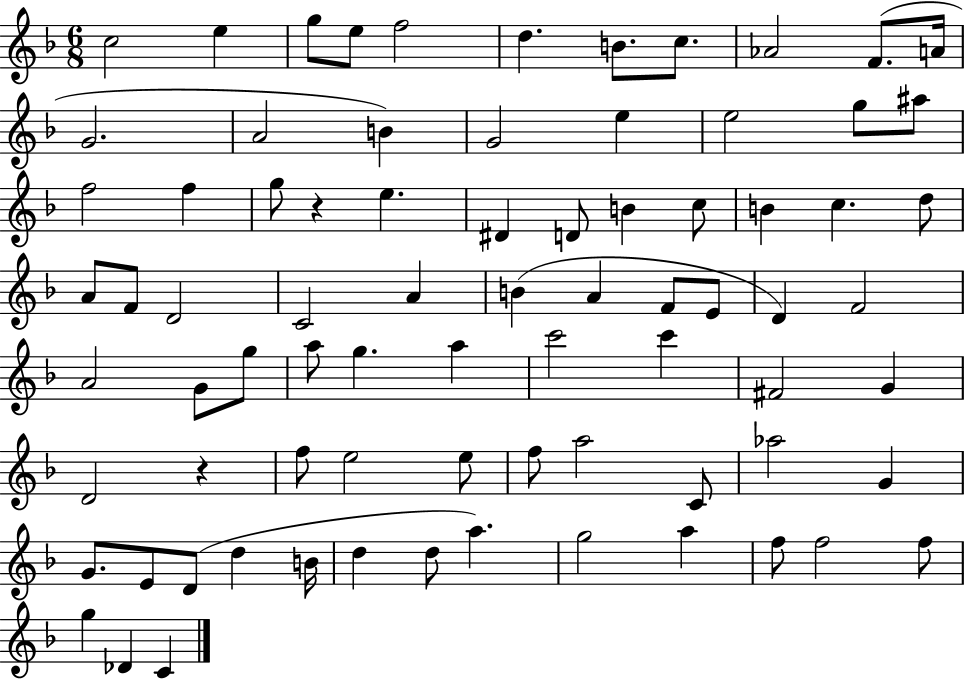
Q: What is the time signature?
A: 6/8